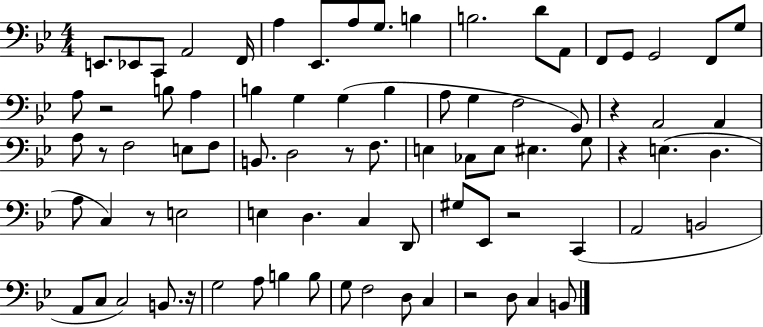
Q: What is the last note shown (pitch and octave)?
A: B2